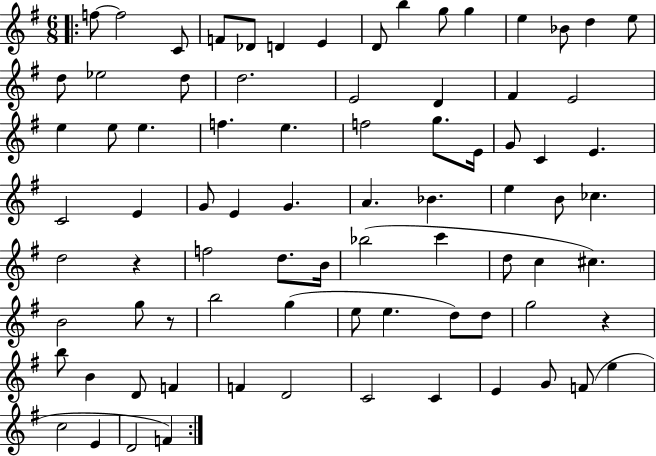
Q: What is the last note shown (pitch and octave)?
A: F4